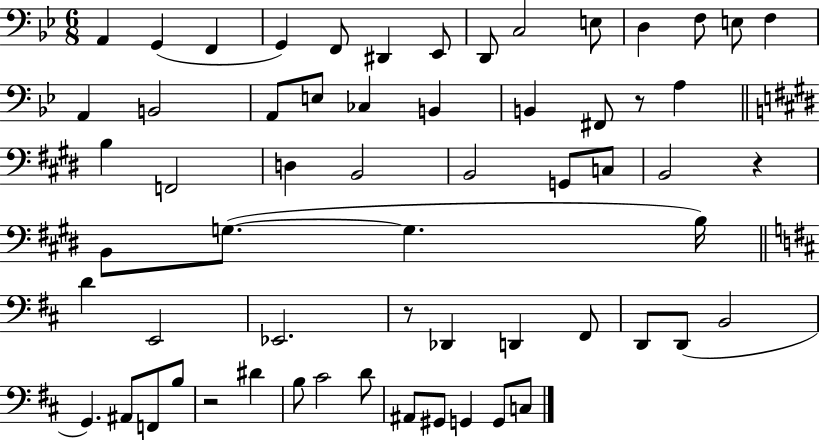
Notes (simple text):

A2/q G2/q F2/q G2/q F2/e D#2/q Eb2/e D2/e C3/h E3/e D3/q F3/e E3/e F3/q A2/q B2/h A2/e E3/e Cb3/q B2/q B2/q F#2/e R/e A3/q B3/q F2/h D3/q B2/h B2/h G2/e C3/e B2/h R/q B2/e G3/e. G3/q. B3/s D4/q E2/h Eb2/h. R/e Db2/q D2/q F#2/e D2/e D2/e B2/h G2/q. A#2/e F2/e B3/e R/h D#4/q B3/e C#4/h D4/e A#2/e G#2/e G2/q G2/e C3/e